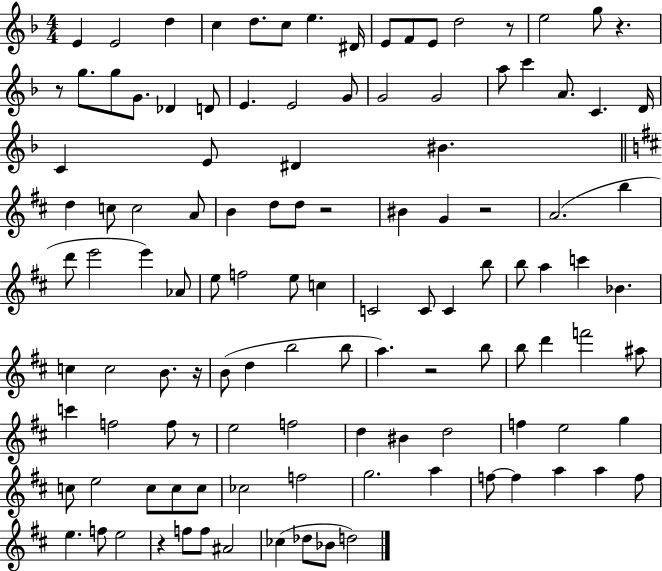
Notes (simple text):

E4/q E4/h D5/q C5/q D5/e. C5/e E5/q. D#4/s E4/e F4/e E4/e D5/h R/e E5/h G5/e R/q. R/e G5/e. G5/e G4/e. Db4/q D4/e E4/q. E4/h G4/e G4/h G4/h A5/e C6/q A4/e. C4/q. D4/s C4/q E4/e D#4/q B#4/q. D5/q C5/e C5/h A4/e B4/q D5/e D5/e R/h B#4/q G4/q R/h A4/h. B5/q D6/e E6/h E6/q Ab4/e E5/e F5/h E5/e C5/q C4/h C4/e C4/q B5/e B5/e A5/q C6/q Bb4/q. C5/q C5/h B4/e. R/s B4/e D5/q B5/h B5/e A5/q. R/h B5/e B5/e D6/q F6/h A#5/e C6/q F5/h F5/e R/e E5/h F5/h D5/q B#4/q D5/h F5/q E5/h G5/q C5/e E5/h C5/e C5/e C5/e Cb5/h F5/h G5/h. A5/q F5/e F5/q A5/q A5/q F5/e E5/q. F5/e E5/h R/q F5/e F5/e A#4/h Cb5/q Db5/e Bb4/e D5/h